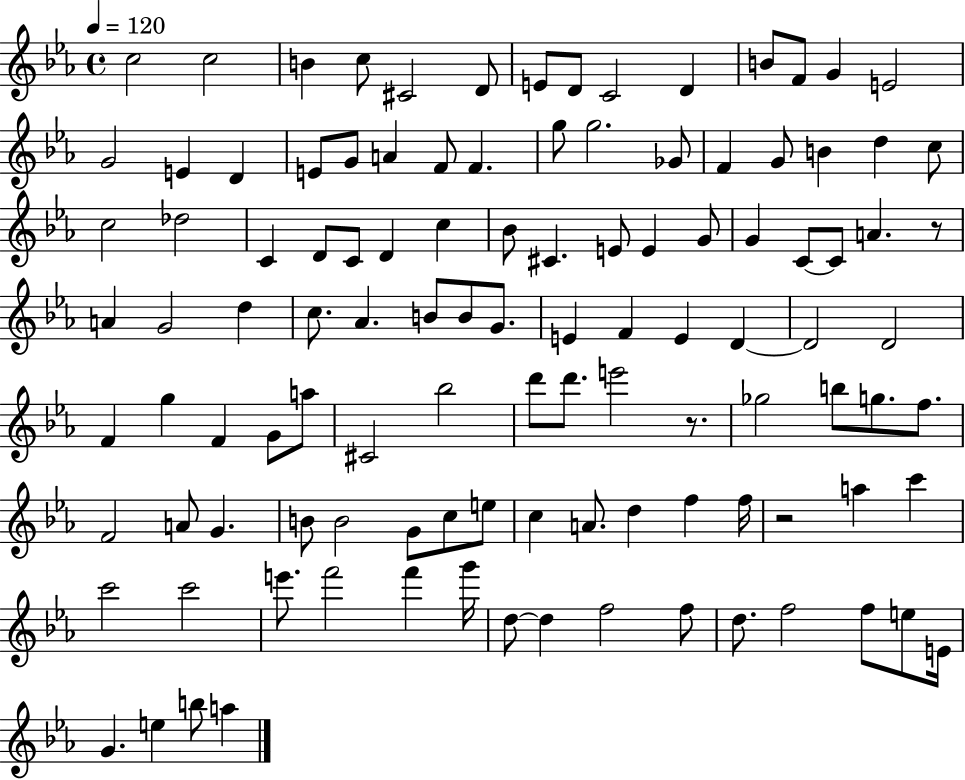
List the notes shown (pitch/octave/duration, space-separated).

C5/h C5/h B4/q C5/e C#4/h D4/e E4/e D4/e C4/h D4/q B4/e F4/e G4/q E4/h G4/h E4/q D4/q E4/e G4/e A4/q F4/e F4/q. G5/e G5/h. Gb4/e F4/q G4/e B4/q D5/q C5/e C5/h Db5/h C4/q D4/e C4/e D4/q C5/q Bb4/e C#4/q. E4/e E4/q G4/e G4/q C4/e C4/e A4/q. R/e A4/q G4/h D5/q C5/e. Ab4/q. B4/e B4/e G4/e. E4/q F4/q E4/q D4/q D4/h D4/h F4/q G5/q F4/q G4/e A5/e C#4/h Bb5/h D6/e D6/e. E6/h R/e. Gb5/h B5/e G5/e. F5/e. F4/h A4/e G4/q. B4/e B4/h G4/e C5/e E5/e C5/q A4/e. D5/q F5/q F5/s R/h A5/q C6/q C6/h C6/h E6/e. F6/h F6/q G6/s D5/e D5/q F5/h F5/e D5/e. F5/h F5/e E5/e E4/s G4/q. E5/q B5/e A5/q